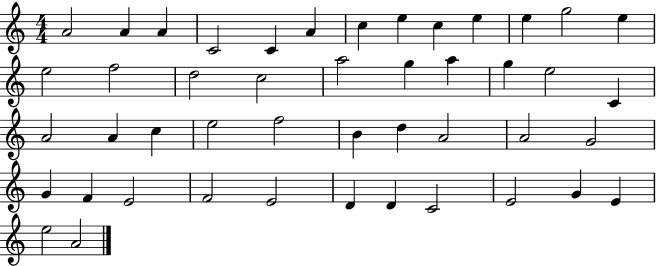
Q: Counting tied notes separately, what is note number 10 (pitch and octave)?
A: E5